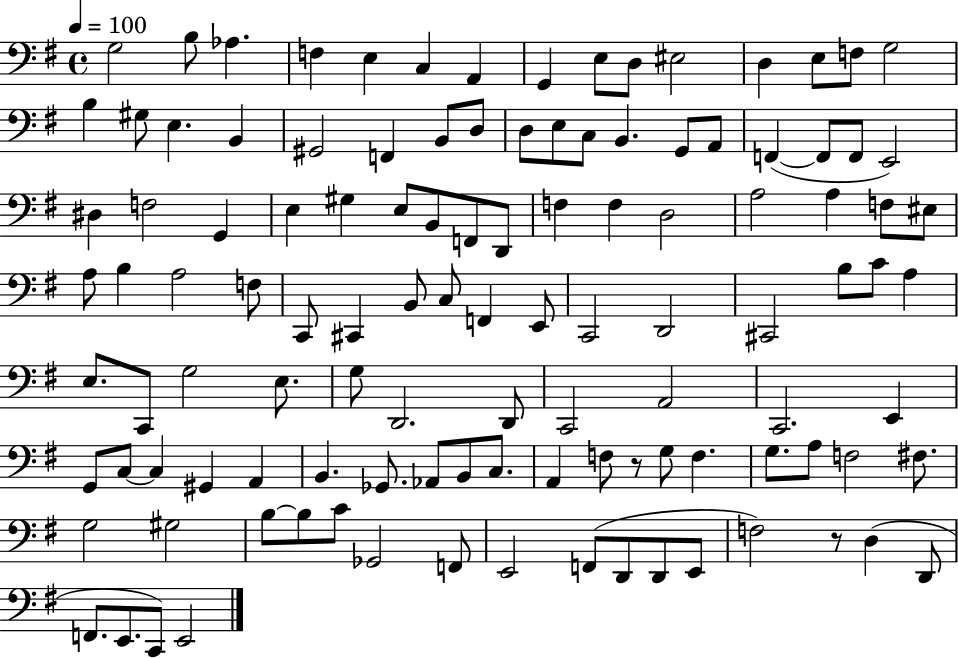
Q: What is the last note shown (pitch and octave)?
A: E2